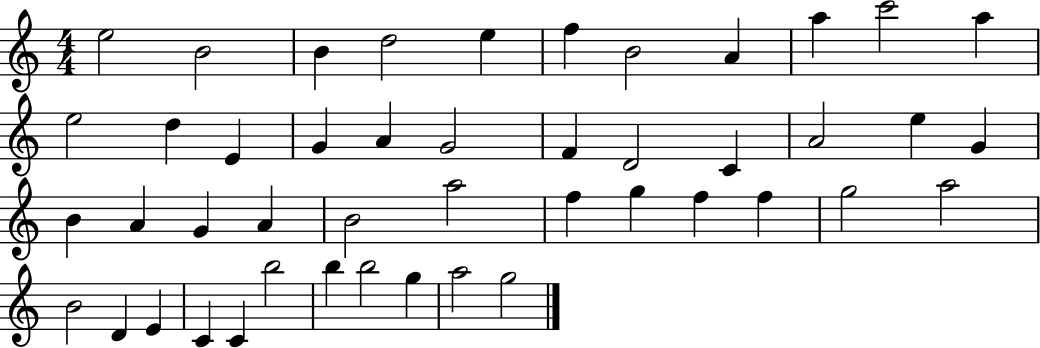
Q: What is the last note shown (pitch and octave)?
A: G5